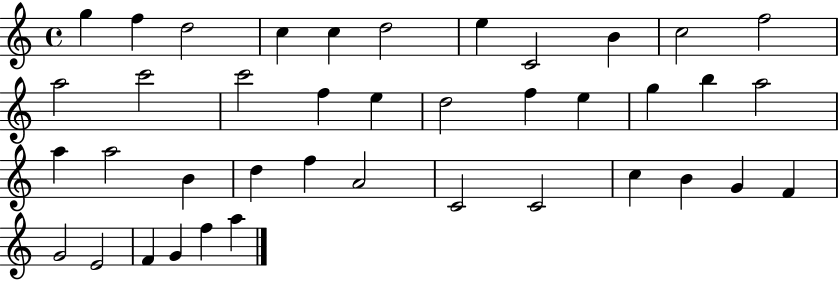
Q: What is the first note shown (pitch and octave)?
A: G5